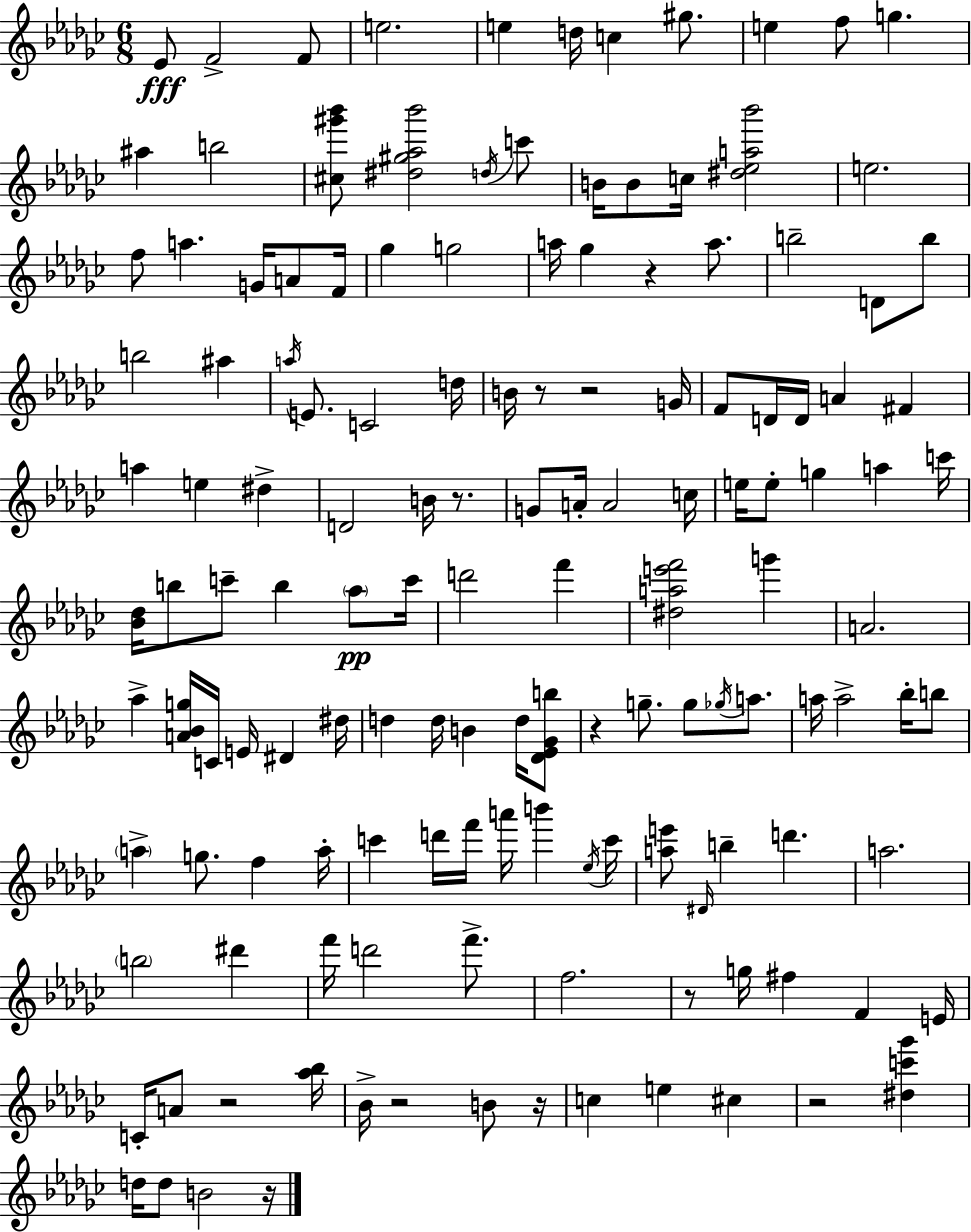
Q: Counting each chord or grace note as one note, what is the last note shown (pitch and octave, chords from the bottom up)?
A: B4